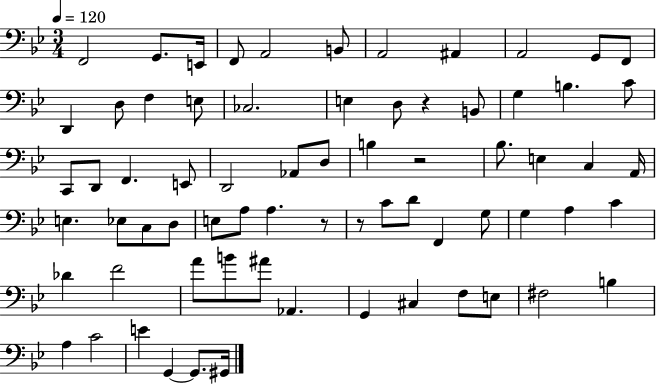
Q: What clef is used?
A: bass